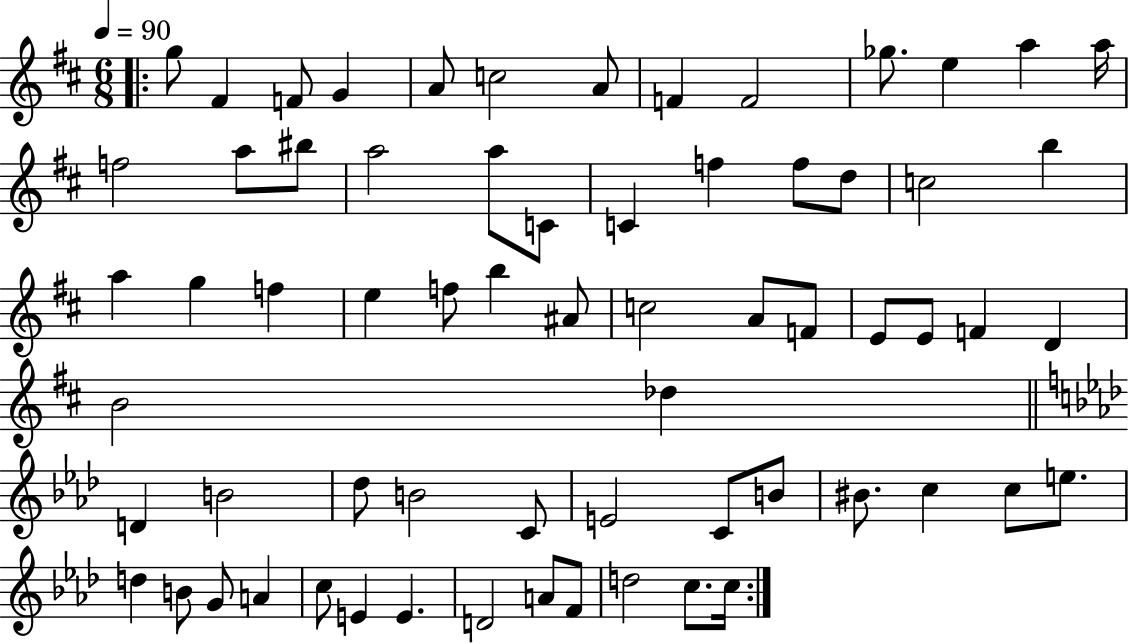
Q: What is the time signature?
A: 6/8